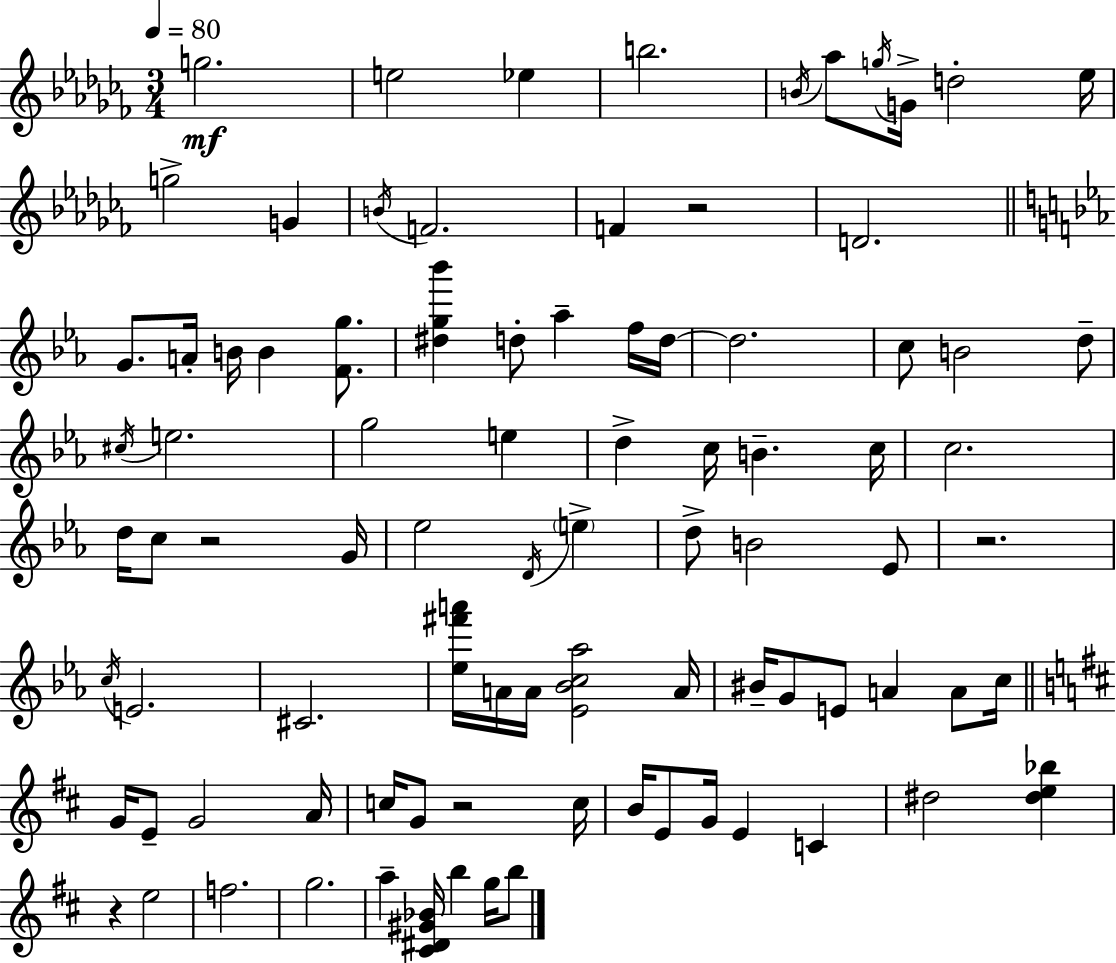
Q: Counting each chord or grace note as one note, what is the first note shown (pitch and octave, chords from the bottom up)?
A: G5